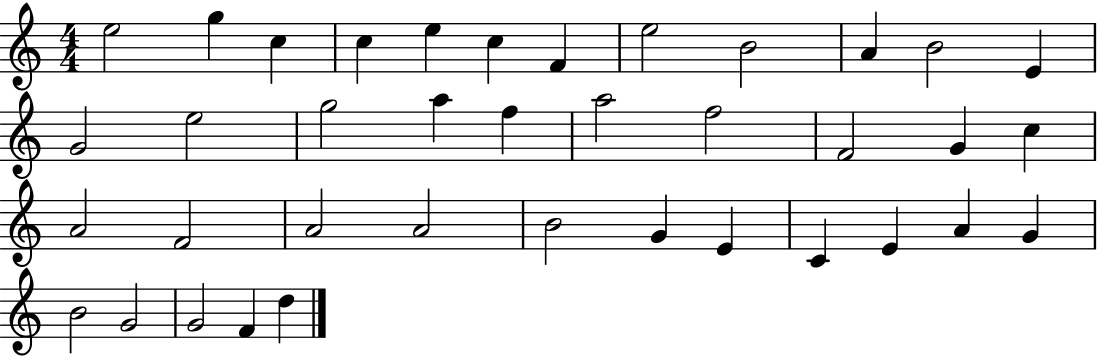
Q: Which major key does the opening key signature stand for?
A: C major